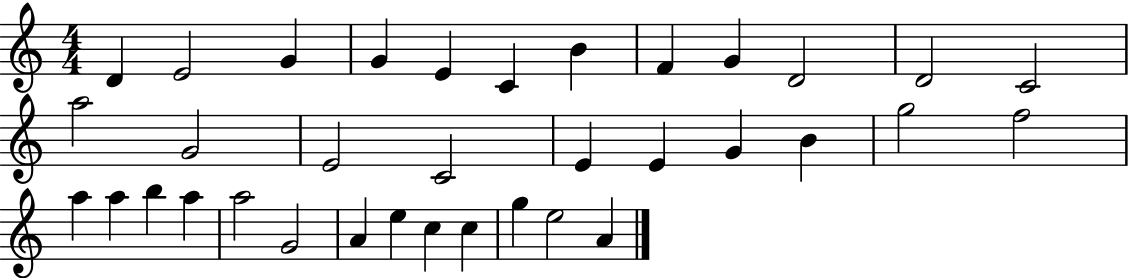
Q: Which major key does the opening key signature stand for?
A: C major